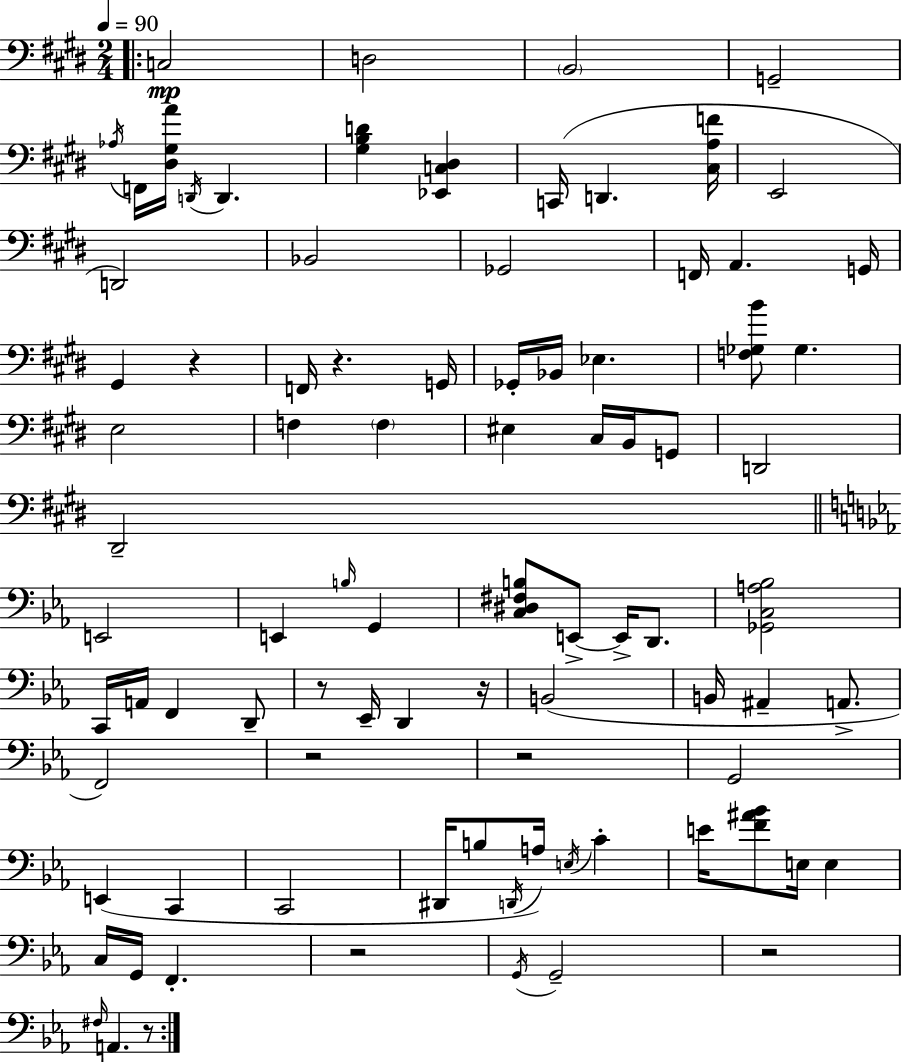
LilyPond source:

{
  \clef bass
  \numericTimeSignature
  \time 2/4
  \key e \major
  \tempo 4 = 90
  \repeat volta 2 { \bar ".|:" c2\mp | d2 | \parenthesize b,2 | g,2-- | \break \acciaccatura { aes16 } f,16 <dis gis a'>16 \acciaccatura { d,16 } d,4. | <gis b d'>4 <ees, c dis>4 | c,16( d,4. <cis a f'>16 | e,2 | \break d,2) | bes,2 | ges,2 | f,16 a,4. g,16 | \break gis,4 r4 | f,16 r4. g,16 | ges,16-. bes,16 ees4. | <f ges b'>8 ges4. | \break e2 | f4 \parenthesize f4 | eis4 cis16 b,16 g,8 | d,2 | \break dis,2-- | \bar "||" \break \key c \minor e,2 | e,4 \grace { b16 } g,4 | <c dis fis b>8 e,8->~ e,16-> d,8. | <ges, c a bes>2 | \break c,16 a,16 f,4 d,8-- | r8 ees,16-- d,4 r16 | b,2( | b,16 ais,4-- a,8.-> | \break f,2) | r2 | r2 | g,2 | \break e,4( c,4 | c,2 | dis,16 b8 \acciaccatura { d,16 }) a16 \acciaccatura { e16 } c'4-. | e'16 <f' ais' bes'>8 e16 e4 | \break c16 g,16 f,4.-. | r2 | \acciaccatura { g,16 } g,2-- | r2 | \break \grace { fis16 } a,4. r8 | }
}